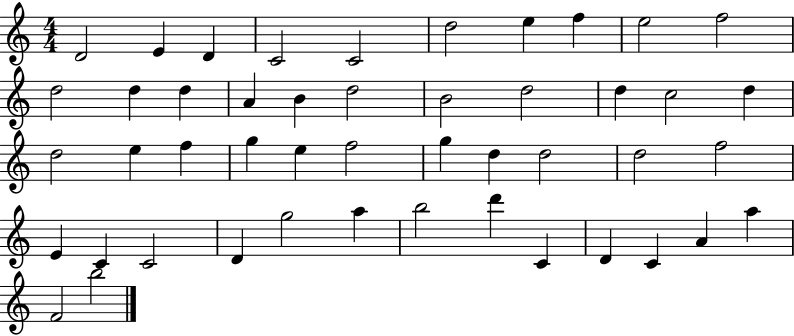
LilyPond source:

{
  \clef treble
  \numericTimeSignature
  \time 4/4
  \key c \major
  d'2 e'4 d'4 | c'2 c'2 | d''2 e''4 f''4 | e''2 f''2 | \break d''2 d''4 d''4 | a'4 b'4 d''2 | b'2 d''2 | d''4 c''2 d''4 | \break d''2 e''4 f''4 | g''4 e''4 f''2 | g''4 d''4 d''2 | d''2 f''2 | \break e'4 c'4 c'2 | d'4 g''2 a''4 | b''2 d'''4 c'4 | d'4 c'4 a'4 a''4 | \break f'2 b''2 | \bar "|."
}